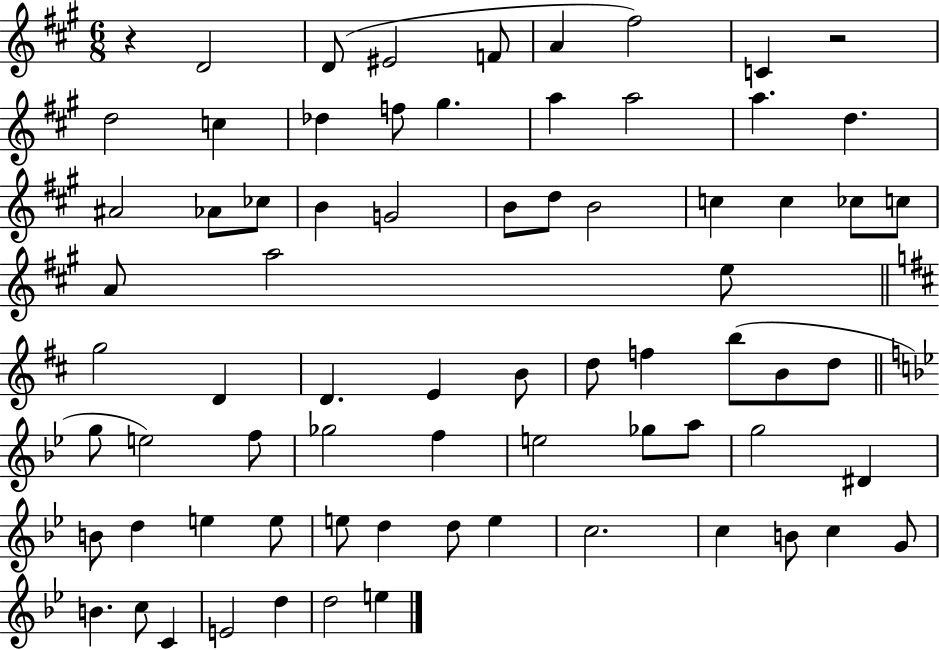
{
  \clef treble
  \numericTimeSignature
  \time 6/8
  \key a \major
  r4 d'2 | d'8( eis'2 f'8 | a'4 fis''2) | c'4 r2 | \break d''2 c''4 | des''4 f''8 gis''4. | a''4 a''2 | a''4. d''4. | \break ais'2 aes'8 ces''8 | b'4 g'2 | b'8 d''8 b'2 | c''4 c''4 ces''8 c''8 | \break a'8 a''2 e''8 | \bar "||" \break \key d \major g''2 d'4 | d'4. e'4 b'8 | d''8 f''4 b''8( b'8 d''8 | \bar "||" \break \key bes \major g''8 e''2) f''8 | ges''2 f''4 | e''2 ges''8 a''8 | g''2 dis'4 | \break b'8 d''4 e''4 e''8 | e''8 d''4 d''8 e''4 | c''2. | c''4 b'8 c''4 g'8 | \break b'4. c''8 c'4 | e'2 d''4 | d''2 e''4 | \bar "|."
}